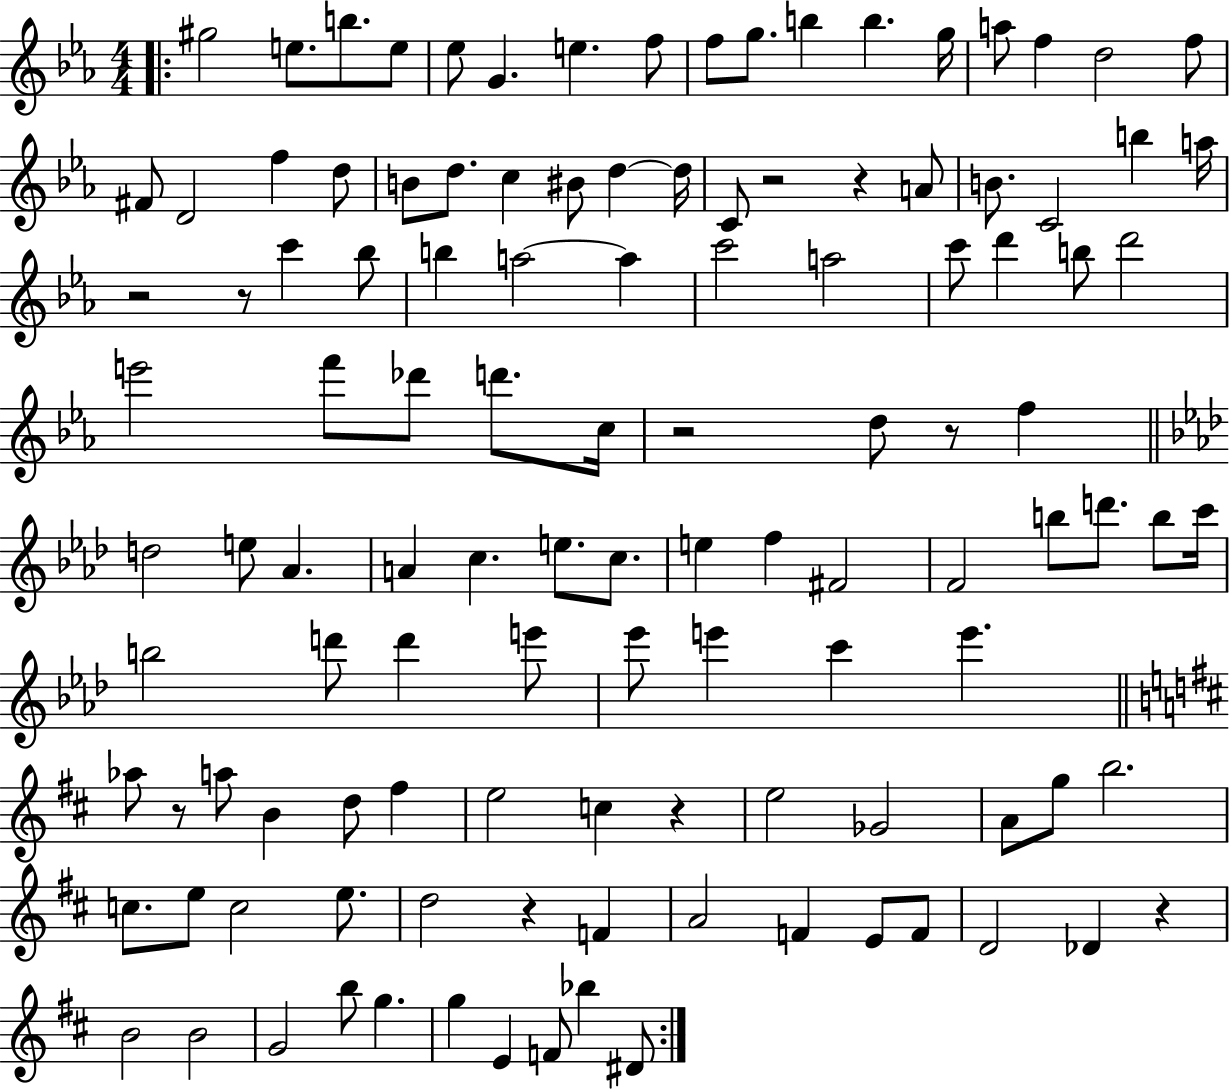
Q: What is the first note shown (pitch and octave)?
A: G#5